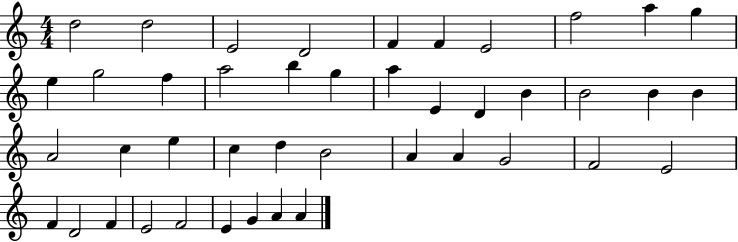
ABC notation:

X:1
T:
M:4/4
L:1/8
K:C
d4 d4 | E4 D4 | F2 F2 E4 | f4 a2 g2 |
e2 g4 f2 | a4 b2 g2 | a2 E2 D2 B2 | B4 B2 B2 |
A4 c2 e2 | c2 d2 B4 | A2 A2 G4 | F4 E4 |
F2 D4 F2 | E4 F4 | E2 G2 A2 A2 |]